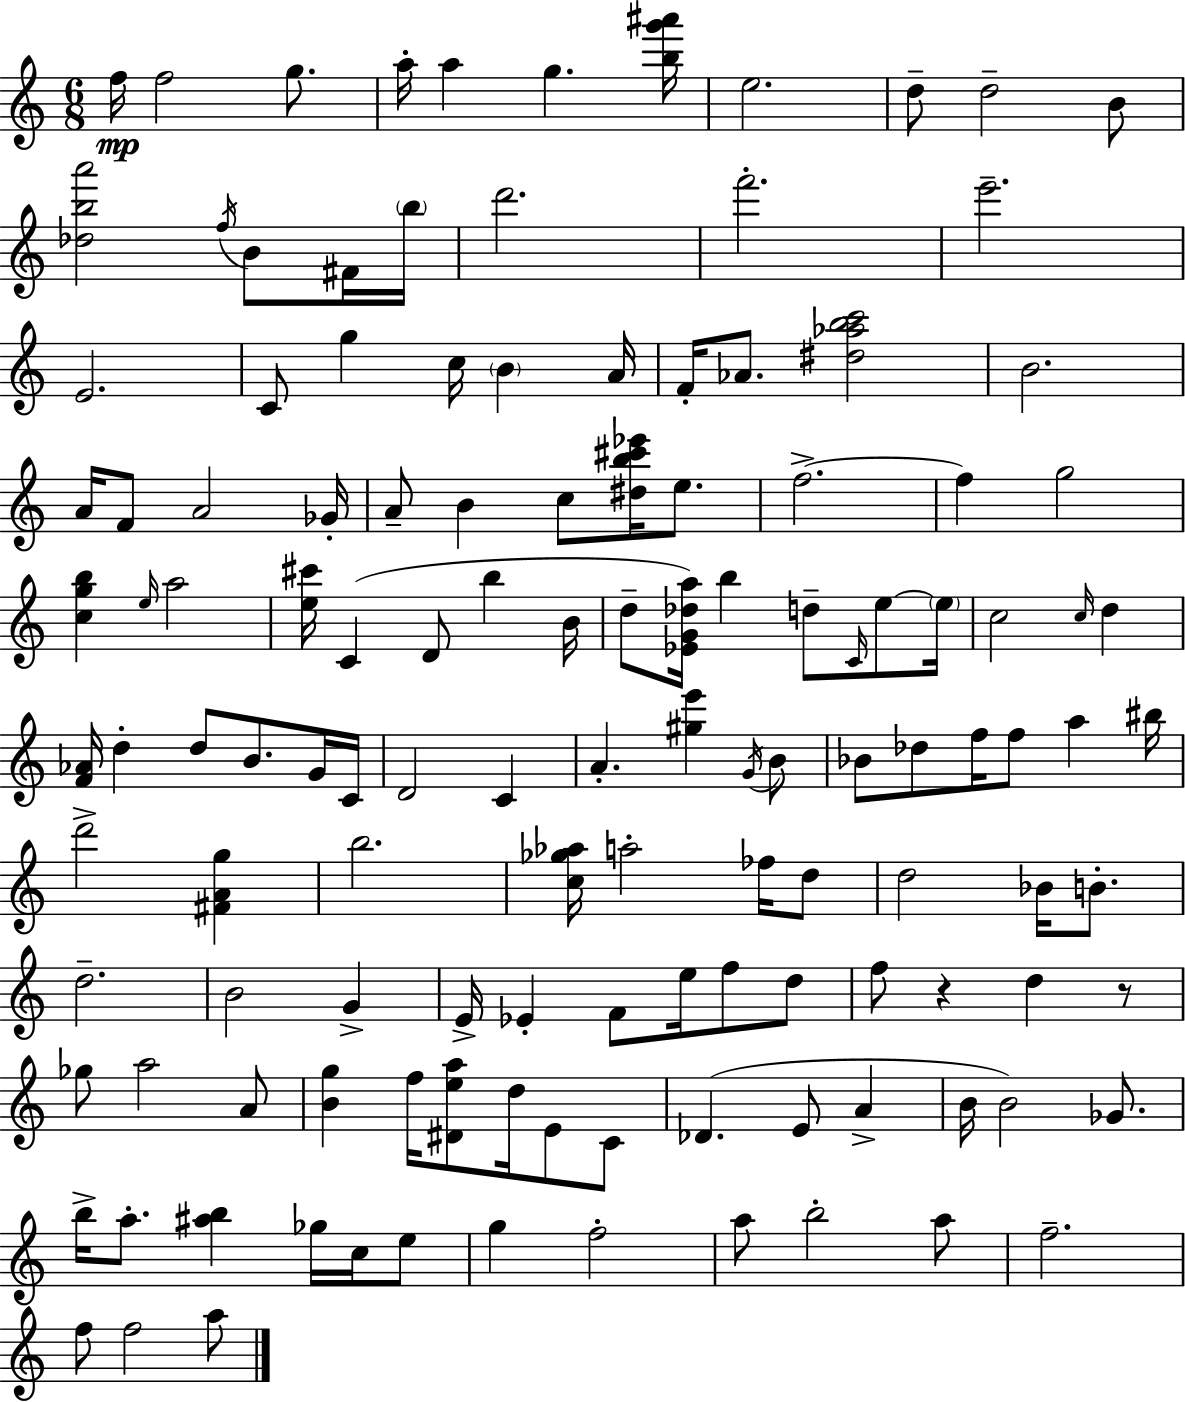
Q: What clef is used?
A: treble